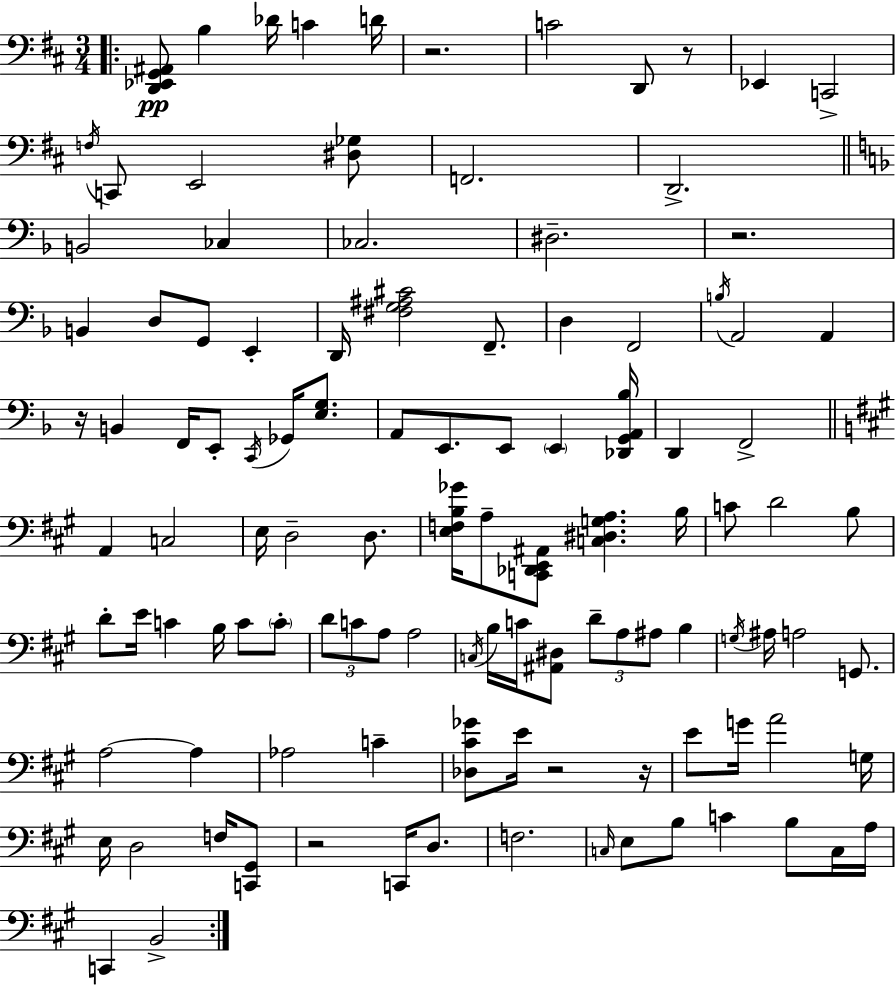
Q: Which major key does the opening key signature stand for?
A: D major